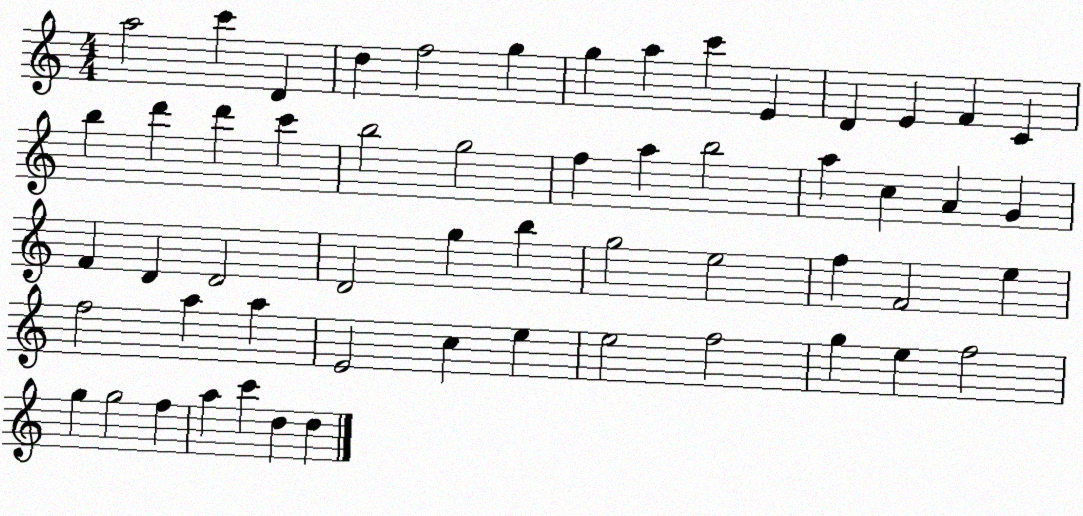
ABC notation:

X:1
T:
M:4/4
L:1/8
K:C
a4 c'2 D2 | d2 f4 g2 | g2 a2 c'2 E2 | D2 E2 F2 C2 |
b2 d'2 d'2 c'2 | b4 g4 | f2 a2 b4 | a2 c2 A2 G2 |
F2 D2 D4 | D4 g2 b2 | g4 e4 | f2 F4 e2 |
f4 a2 a2 | E4 c2 e2 | e4 f4 | g2 e2 f4 |
g2 g4 f2 | a2 c'2 d2 d2 |]